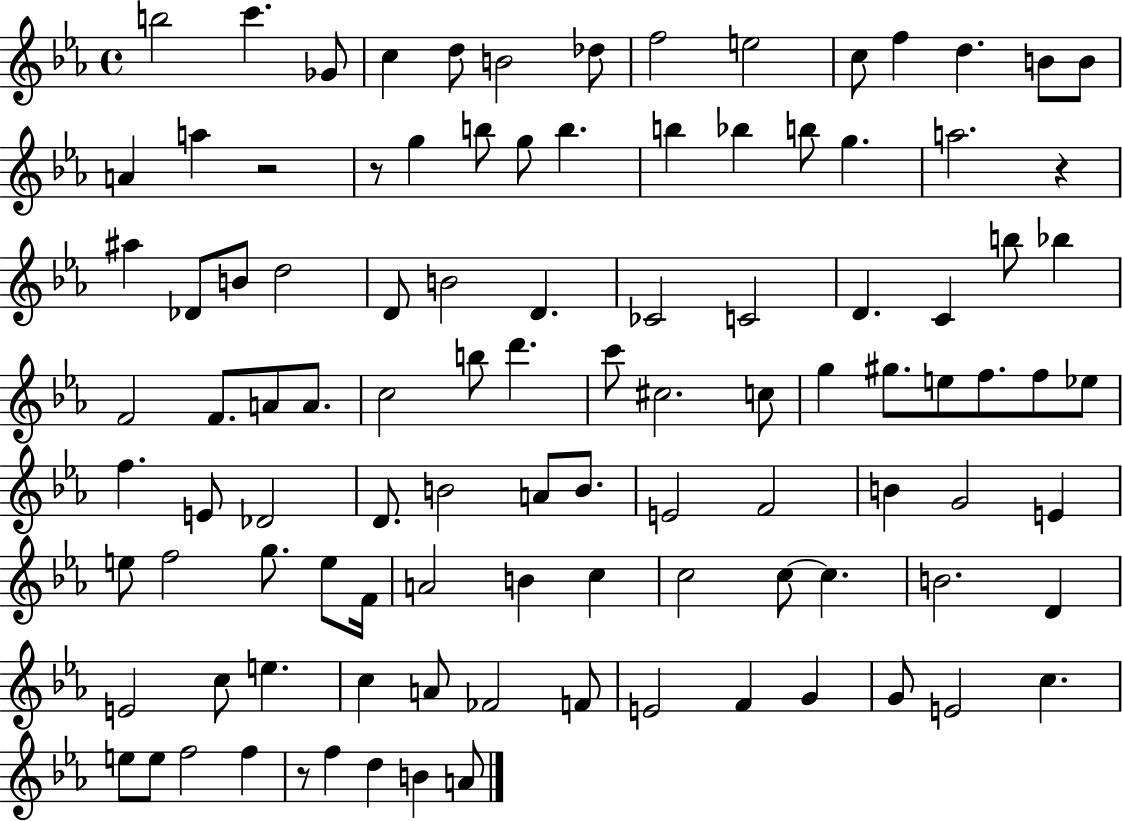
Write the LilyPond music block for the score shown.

{
  \clef treble
  \time 4/4
  \defaultTimeSignature
  \key ees \major
  b''2 c'''4. ges'8 | c''4 d''8 b'2 des''8 | f''2 e''2 | c''8 f''4 d''4. b'8 b'8 | \break a'4 a''4 r2 | r8 g''4 b''8 g''8 b''4. | b''4 bes''4 b''8 g''4. | a''2. r4 | \break ais''4 des'8 b'8 d''2 | d'8 b'2 d'4. | ces'2 c'2 | d'4. c'4 b''8 bes''4 | \break f'2 f'8. a'8 a'8. | c''2 b''8 d'''4. | c'''8 cis''2. c''8 | g''4 gis''8. e''8 f''8. f''8 ees''8 | \break f''4. e'8 des'2 | d'8. b'2 a'8 b'8. | e'2 f'2 | b'4 g'2 e'4 | \break e''8 f''2 g''8. e''8 f'16 | a'2 b'4 c''4 | c''2 c''8~ c''4. | b'2. d'4 | \break e'2 c''8 e''4. | c''4 a'8 fes'2 f'8 | e'2 f'4 g'4 | g'8 e'2 c''4. | \break e''8 e''8 f''2 f''4 | r8 f''4 d''4 b'4 a'8 | \bar "|."
}